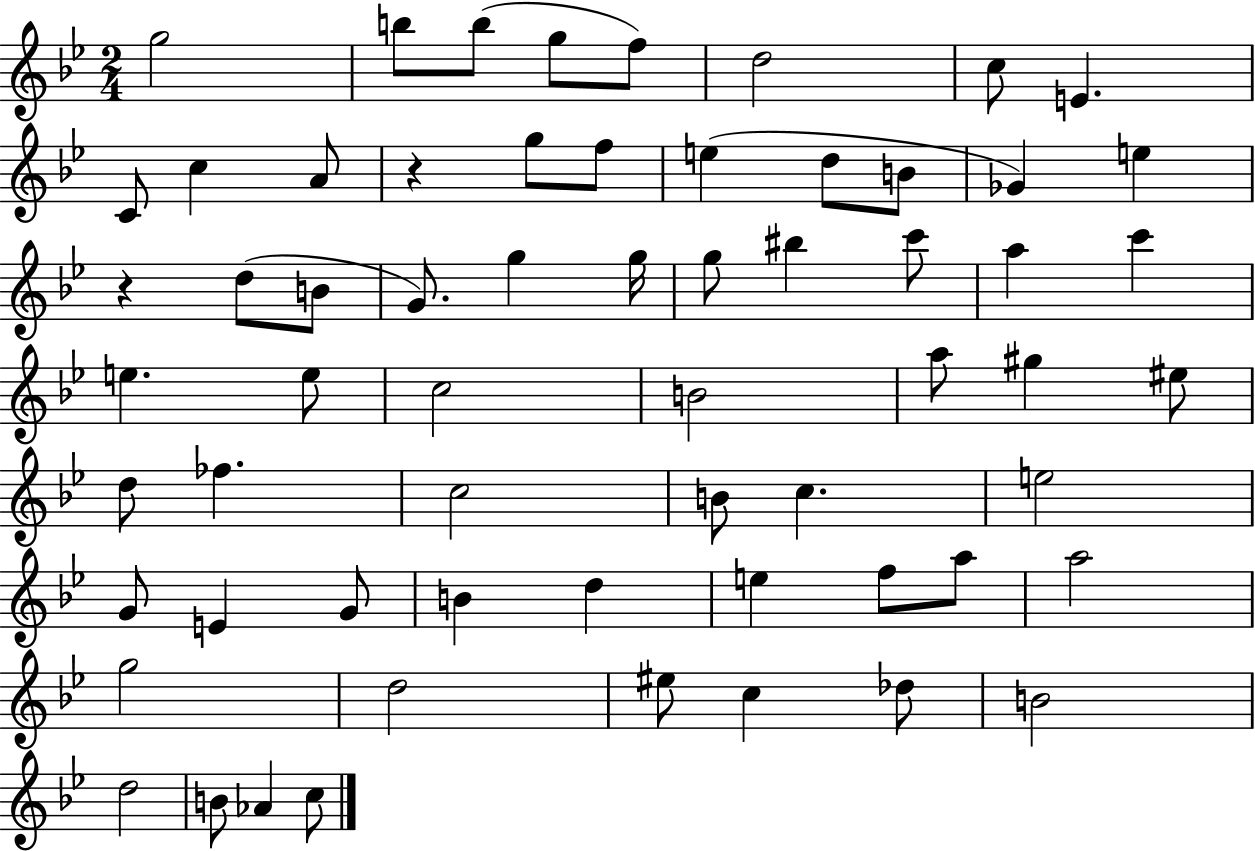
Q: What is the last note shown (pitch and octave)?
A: C5